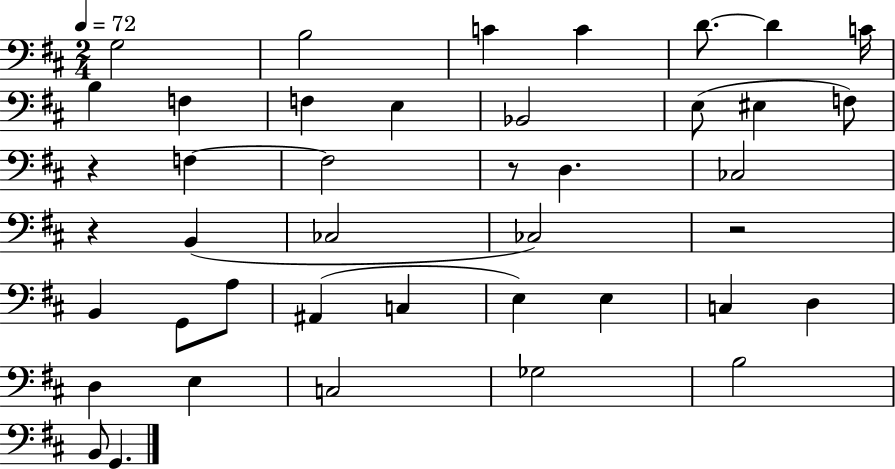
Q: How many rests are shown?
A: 4